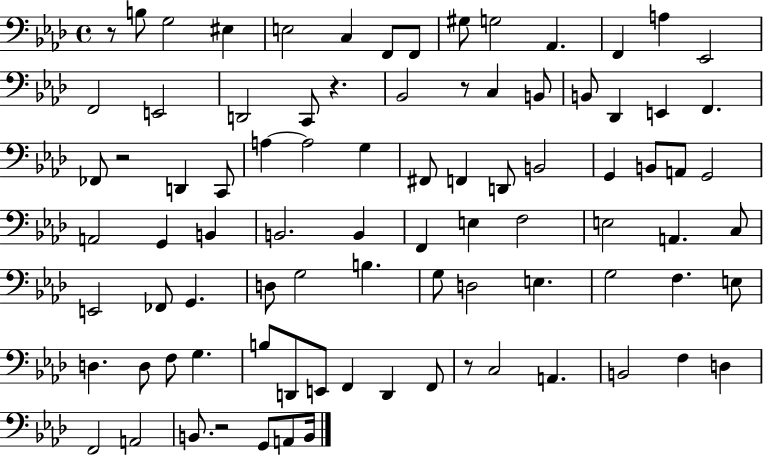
X:1
T:
M:C
L:1/8
K:Ab clef=bass
z =B, G,4 ^E,2 | =E,4 C,2 F,, F,, | ^G, =G,4 A,,3 | F,,2 =A,2 E,,4 |
F,,4 =E,,4 | =D,,4 C,, z3 | B,,4 z C,2 =B,, | =B,, D,,2 =E,,2 F,,3 |
_F,, z4 =D,,2 C,, | =A,2- =A,4 G,2 | ^F,, =F,,2 =D,, =B,,4 | G,,2 =B,, =A,, G,,4 |
=A,,4 G,,2 =B,,2 | =B,,6 =B,,2 | F,,2 =E,2 F,4 | =E,4 =A,,3 C, |
=E,,4 _F,, G,,3 | =D, G,4 =B,3 | G, =D,4 =E,3 | G,4 F,3 =E, |
=D,3 =D, F, G,3 | =B, =D,, =E,, F,,2 =D,,2 F,, | z C,4 =A,,3 | =B,,4 F,2 =D,2 |
F,,4 =A,,4 | =B,,3/2 z4 G,, =A,, =B,,/2 |]